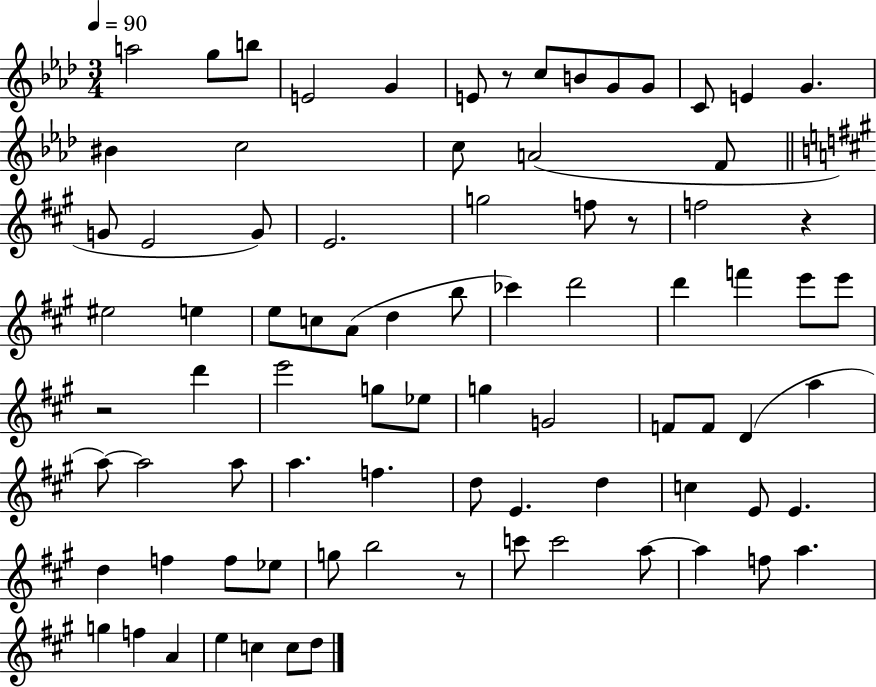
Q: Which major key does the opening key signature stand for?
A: Ab major